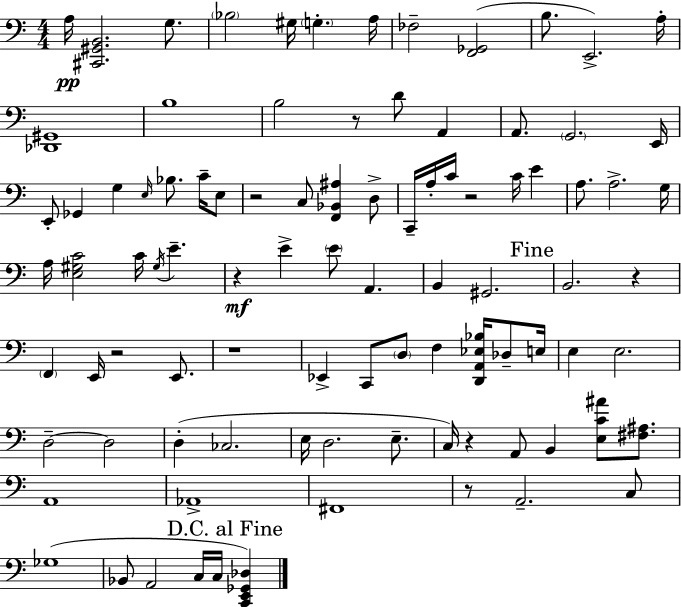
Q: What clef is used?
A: bass